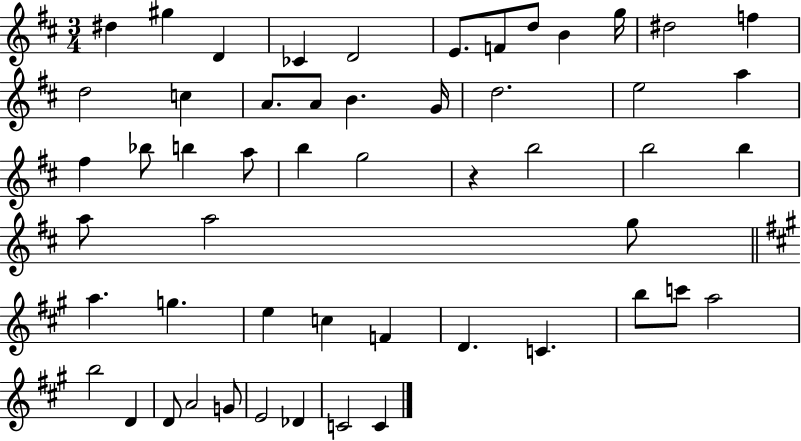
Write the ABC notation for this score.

X:1
T:
M:3/4
L:1/8
K:D
^d2 ^g2 =D2 | _C2 D4 | E3/2 =F d B2 g/2 | ^d4 =f2 |
d4 =c2 | A3/2 A B3 G/2 | d6 | e4 a2 |
f2 _b =b2 a | b2 g4 | z2 b4 | b4 b2 |
a a4 g ||
K:A
a3 =g3 | e2 =c2 =F2 | D3 =C3 | b =c' a4 |
b4 D2 | D A4 =G | E4 _D2 | =C4 =C2 |]